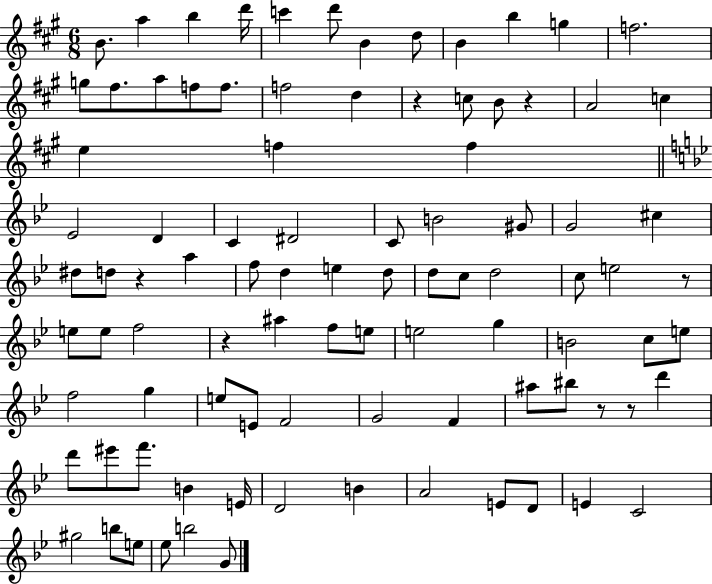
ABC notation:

X:1
T:
M:6/8
L:1/8
K:A
B3/2 a2 b2 d'/2 | =c'2 d' B2 d | B2 b2 =g2 | =f6 |
=g f3/2 a =f =f3/2 | =f4 d2 | z2 =c B z2 | A4 =c2 |
e2 =f2 =f2 ||
K:Gm
E4 D2 | C2 ^D4 | C =B4 ^G | G4 ^c2 |
^d =d z2 a2 | f d2 =e2 d | d c d4 | c =e4 z |
=e =e f4 | z2 ^a2 f =e | =e4 g2 | =B4 c =e |
f4 g2 | =e =E F4 | G4 F2 | ^a ^b z z d'2 |
d' ^e' f'3/2 =B2 =E/2 | D4 =B2 | A4 =E D | =E2 C4 |
^g4 =b =e | e =b4 G |]